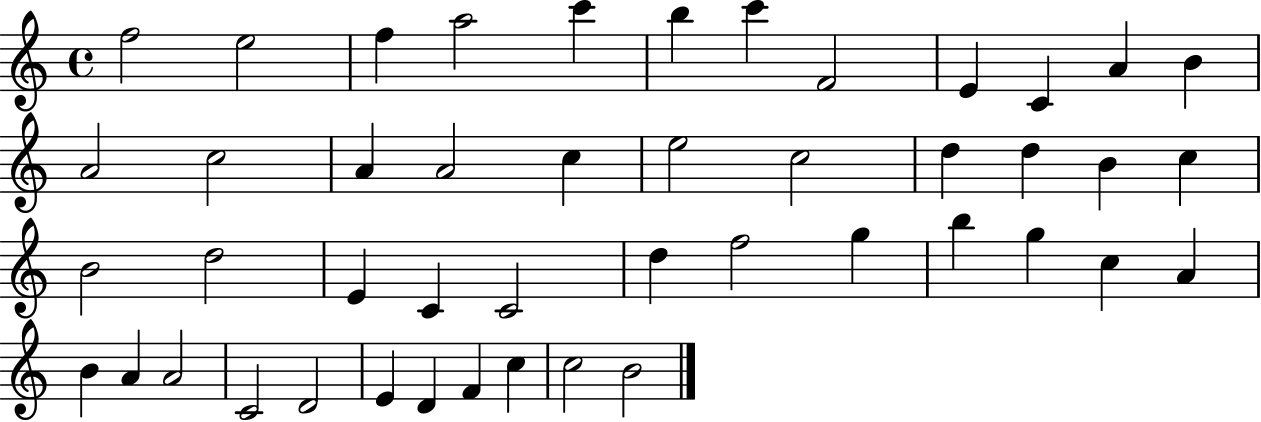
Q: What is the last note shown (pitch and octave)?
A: B4